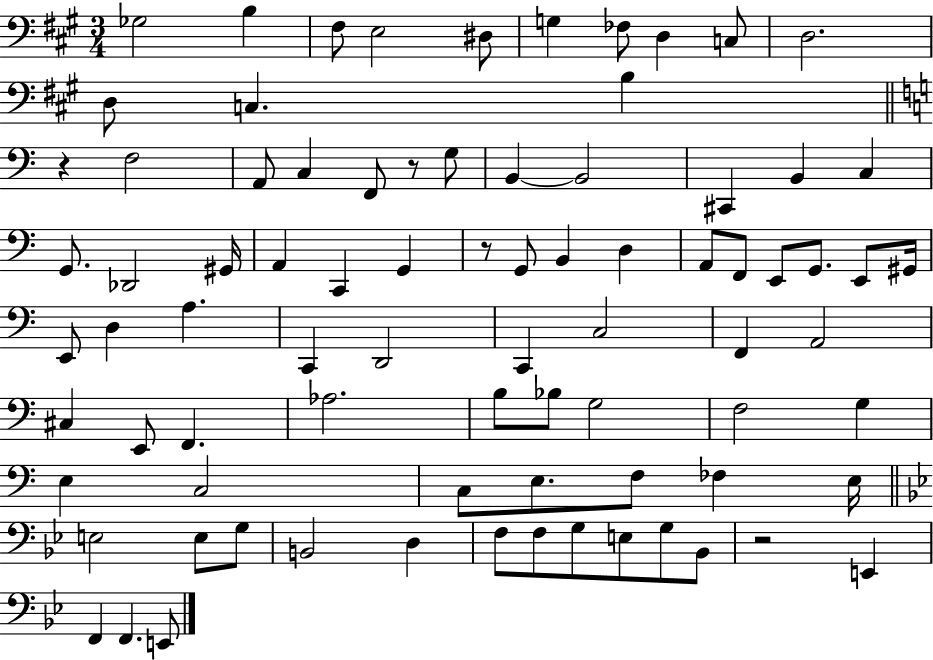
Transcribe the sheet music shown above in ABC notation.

X:1
T:
M:3/4
L:1/8
K:A clef=bass
_G,4 B,2 | F, E,4 ^D, | =G,2 _F, D,2 =C, | D,6 |
D, =C,3 B,2 ||
K:C clef=bass
z2 F,4 | A,, C,2 F,, z G, | B,,2- B,,4 | ^C,,2 B,,2 =C,2 |
G,,3/2 _D,,4 ^G,,/2 | A,,2 C,,2 G,,2 | z G,, B,,2 D,2 | A,, F,, E,, G,,3/2 E,, ^G,,/2 |
E,, D,2 A,3 | C,,2 D,,4 | C,,2 C,4 | F,,2 A,,4 |
^C,2 E,, F,,3 | _A,6 | B, _B, G,4 | F,4 G,2 |
E,2 C,4 | C, E,3/2 F, _F,2 E,/2 ||
K:Bb clef=bass
=E,4 =E, G, | =B,,4 D,2 | F, F, G, =E, G, B,, | z4 =E,,2 |
F,,2 F,,3 =E,, |]